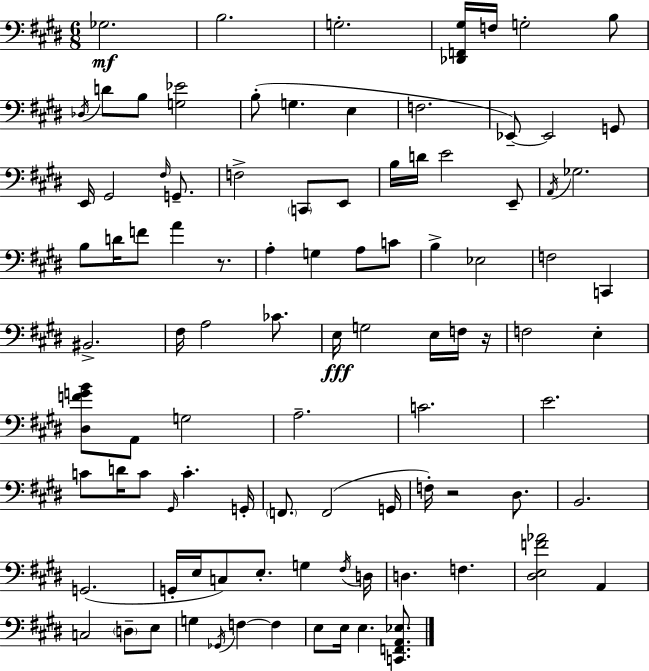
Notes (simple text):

Gb3/h. B3/h. G3/h. [Db2,F2,G#3]/s F3/s G3/h B3/e {Db3/s} D4/e B3/e [G3,Eb4]/h B3/e G3/q. E3/q F3/h. Eb2/e Eb2/h G2/e E2/s G#2/h {F#3/s} G2/e. F3/h C2/e E2/e B3/s D4/s E4/h E2/e {A2/s} Gb3/h. B3/e D4/s F4/e A4/q R/e. A3/q G3/q A3/e C4/e B3/q Eb3/h F3/h C2/q B#2/h. F#3/s A3/h Cb4/e. E3/s G3/h E3/s F3/s R/s F3/h E3/q [D#3,F4,G4,B4]/e A2/e G3/h A3/h. C4/h. E4/h. C4/e D4/s C4/e {G#2/s} C4/q. G2/s F2/e. F2/h G2/s F3/s R/h D#3/e. B2/h. G2/h. G2/s E3/s C3/e E3/e. G3/q {F#3/s} D3/s D3/q. F3/q. [D#3,E3,F4,Ab4]/h A2/q C3/h D3/e E3/e G3/q {Gb2/s} F3/q F3/q E3/e E3/s E3/q. [C2,F2,A2,Eb3]/e.